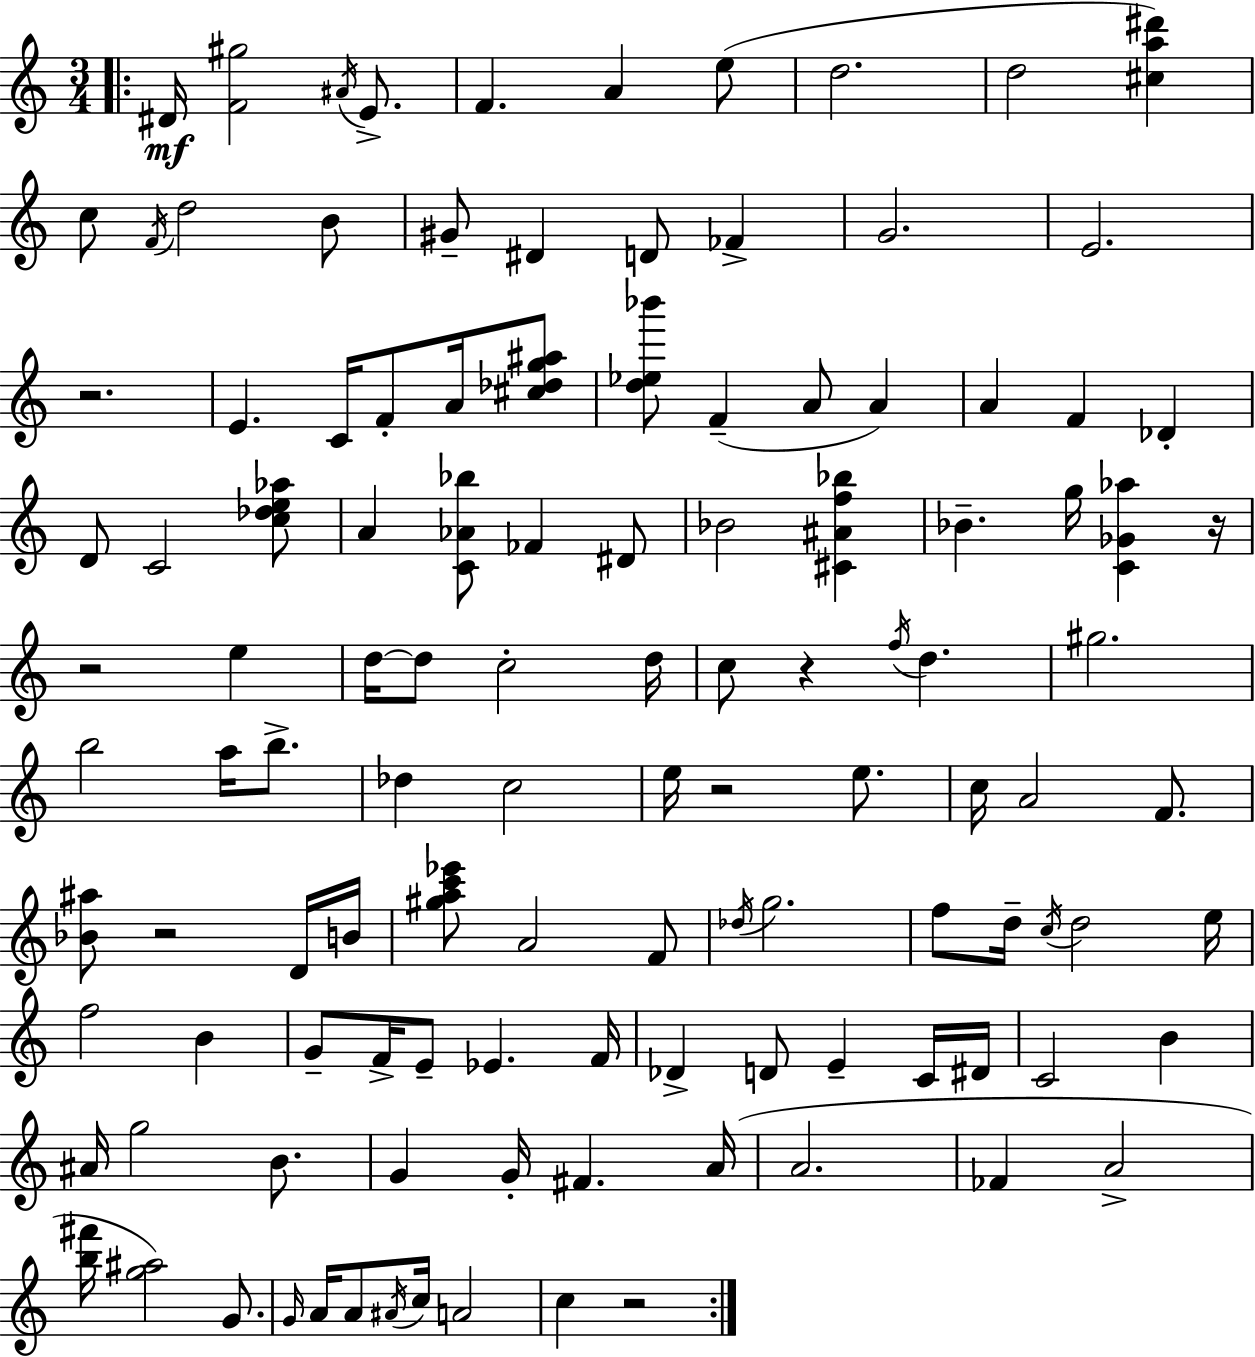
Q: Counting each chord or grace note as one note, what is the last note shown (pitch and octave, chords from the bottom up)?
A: C5